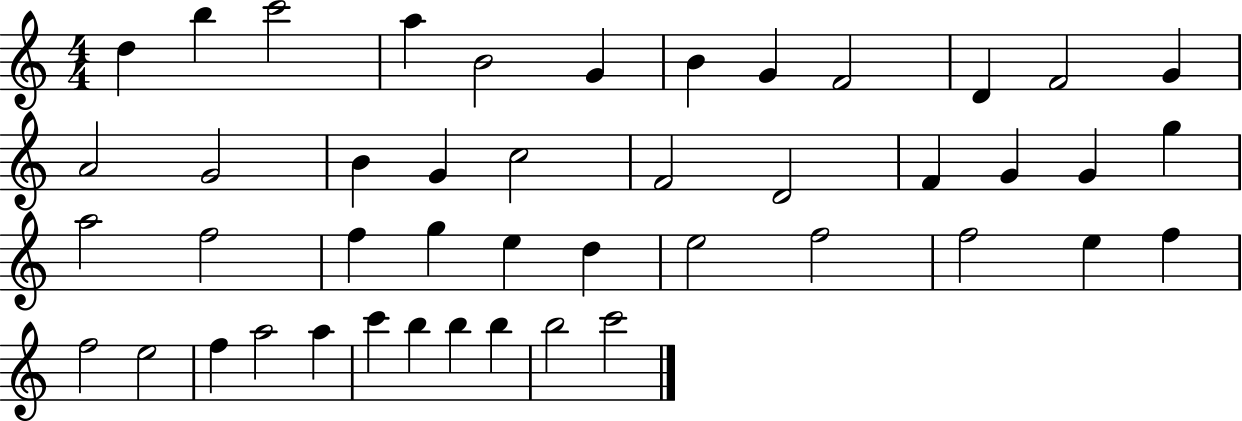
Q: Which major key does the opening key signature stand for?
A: C major